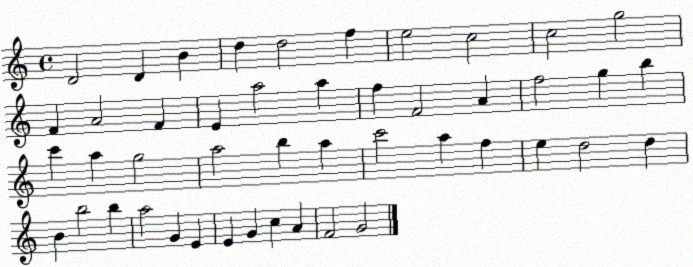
X:1
T:
M:C
L:1/8
K:C
D4 D2 B2 | d2 d4 f2 | e4 c4 | c4 g4 |
F2 A4 F2 | E2 a4 a2 | f2 F4 A2 | f4 g2 b2 |
c'2 a2 g4 | a4 b2 a2 | c'4 a2 f2 | e2 d4 d2 |
B2 b4 b2 | a4 G2 E2 | E2 G2 c2 A2 | F4 G4 |]